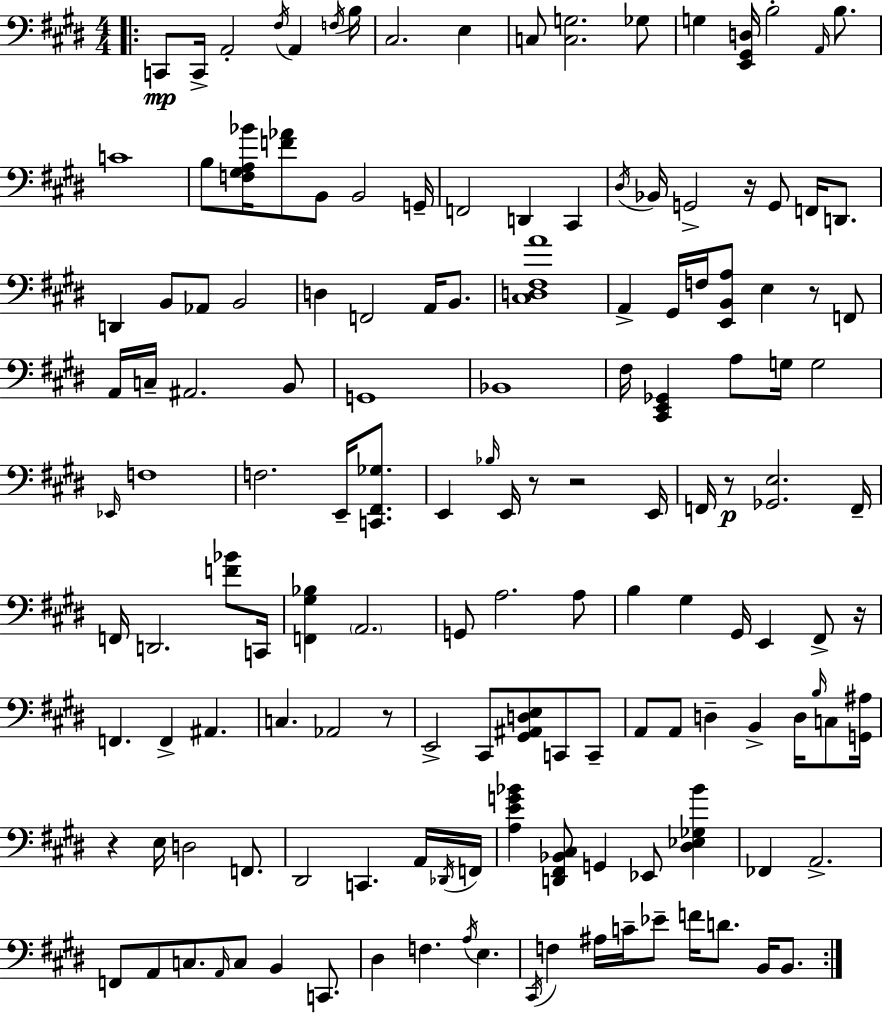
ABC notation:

X:1
T:
M:4/4
L:1/8
K:E clef=bass
|: !mp!=C,, !accent!=C,,/2 .A,,4 {/F,/2} A,,2 {/=F,/2} B,/2 | C,6 E,2 | =C, [=C,=G,]6 _G, | =G,2 [E,,^G,,=D,]/2 .B,4 {A,,/2} B,3/2 |
=C8 | B, [=F,G,A,_B]/2 [=F_A] =B,, =B,,4 !tenuto!=G,,/2 | =F,,4 =D,,2 C,,2 | {/D,/2} _B,,/2 !accent!=G,,4 z/2 =G,, =F,,/2 =D,,3/2 |
=D,,2 B,, _A,, B,,4 | =D,2 =F,,4 A,,/2 B,,3/2 | [C,=D,F,A]8 | !accent!A,,2 G,,/2 =F,/2 [E,,B,,A,] E,2 z =F,, |
A,,/2 !tenuto!=C,/2 ^A,,6 B,, | =G,,8 | _B,,8 | F,/2 [C,,E,,_G,,]2 A, =G,/2 =G,4 |
{_E,,/2} =F,8 | =F,6 !tenuto!E,,/2 [=C,,^F,,_G,]3/2 | E,,2 {_B,/2} E,,/2 z z4 E,,/2 | =F,,/2 !p!z [_G,,E,]6 !tenuto!=F,,/2 |
=F,,/2 =D,,6 [=F_B] =C,,/2 | [=F,,G,_B,]2 A,,6 | =G,, A,6 A, | B,2 G,2 G,,/2 E,,2 !accent!F,, z/2 |
=F,,3 !accent!=F,,2 ^A,,3 | =C,3 _A,,4 z | !accent!E,,4 C,, [G,,^A,,=D,E,] =C,, !tenuto!=C,, | A,, A,, !tenuto!=D,2 !accent!B,,2 =D,/2 {B,/2} =C, [=G,,^A,]/2 |
z2 E,/2 =D,4 =F,,3/2 | D,,4 =C,,3 A,,/2 {/_D,,/2} =F,,/2 | [A,E=G_B]2 [=D,,F,,_B,,C,] =G,,2 _E,, [^D,_E,_G,_B]2 | _F,,2 !accent!A,,6 |
=F,, A,, =C,3/2 {A,,/2} =C, B,,2 =C,,3/2 | D,2 =F,3 {/A,/2} E,3 | {/C,,/2} =F,2 ^A,/2 !tenuto!=C/2 !tenuto!_E =F/2 =D3/2 B,,/2 B,,3/2 :|